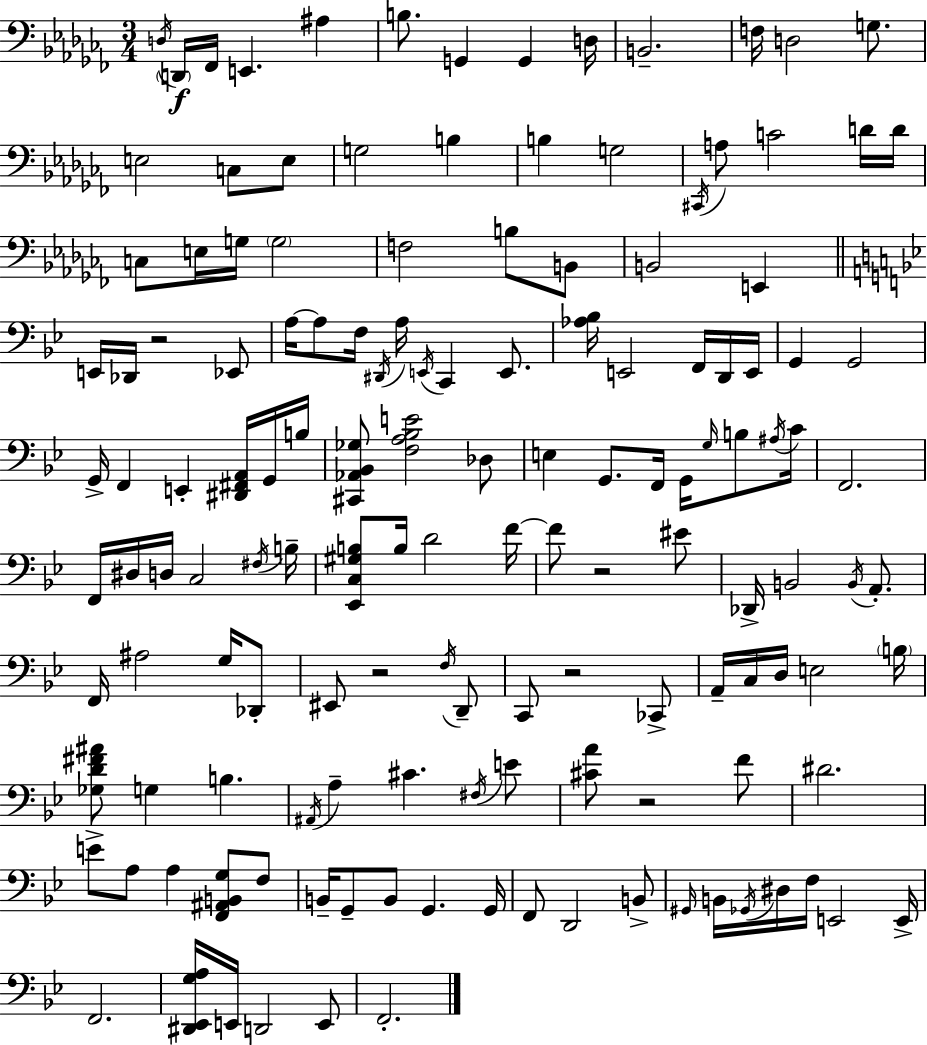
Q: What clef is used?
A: bass